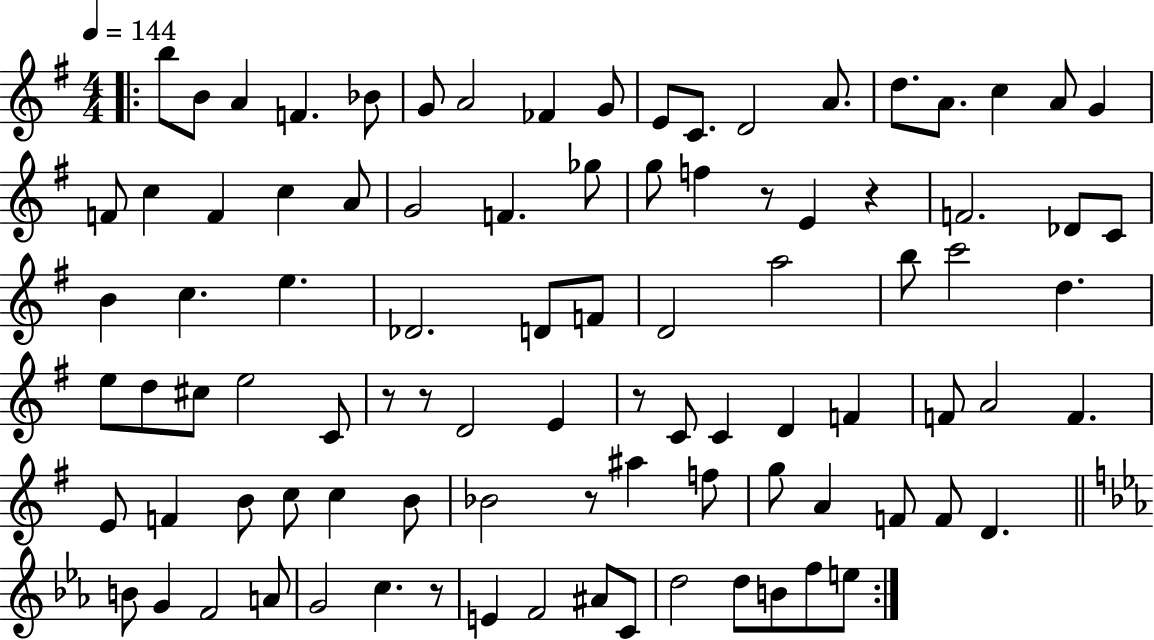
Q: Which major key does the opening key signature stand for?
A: G major